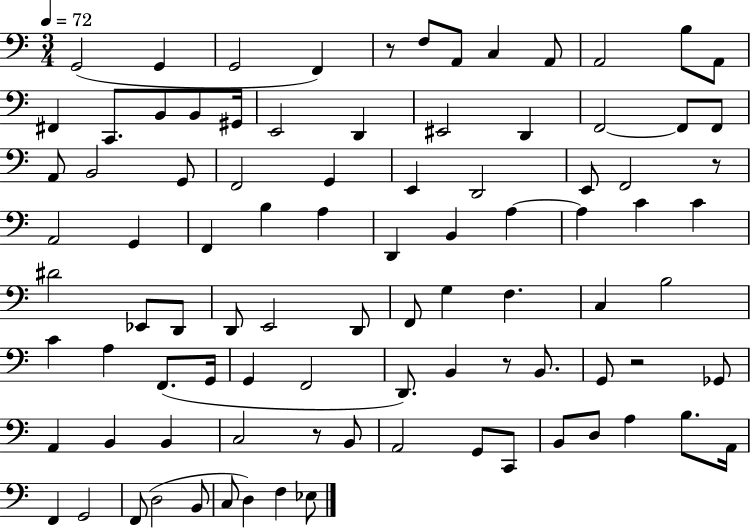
{
  \clef bass
  \numericTimeSignature
  \time 3/4
  \key c \major
  \tempo 4 = 72
  g,2( g,4 | g,2 f,4) | r8 f8 a,8 c4 a,8 | a,2 b8 a,8 | \break fis,4 c,8. b,8 b,8 gis,16 | e,2 d,4 | eis,2 d,4 | f,2~ f,8 f,8 | \break a,8 b,2 g,8 | f,2 g,4 | e,4 d,2 | e,8 f,2 r8 | \break a,2 g,4 | f,4 b4 a4 | d,4 b,4 a4~ | a4 c'4 c'4 | \break dis'2 ees,8 d,8 | d,8 e,2 d,8 | f,8 g4 f4. | c4 b2 | \break c'4 a4 f,8.( g,16 | g,4 f,2 | d,8.) b,4 r8 b,8. | g,8 r2 ges,8 | \break a,4 b,4 b,4 | c2 r8 b,8 | a,2 g,8 c,8 | b,8 d8 a4 b8. a,16 | \break f,4 g,2 | f,8( d2 b,8 | c8 d4) f4 ees8 | \bar "|."
}